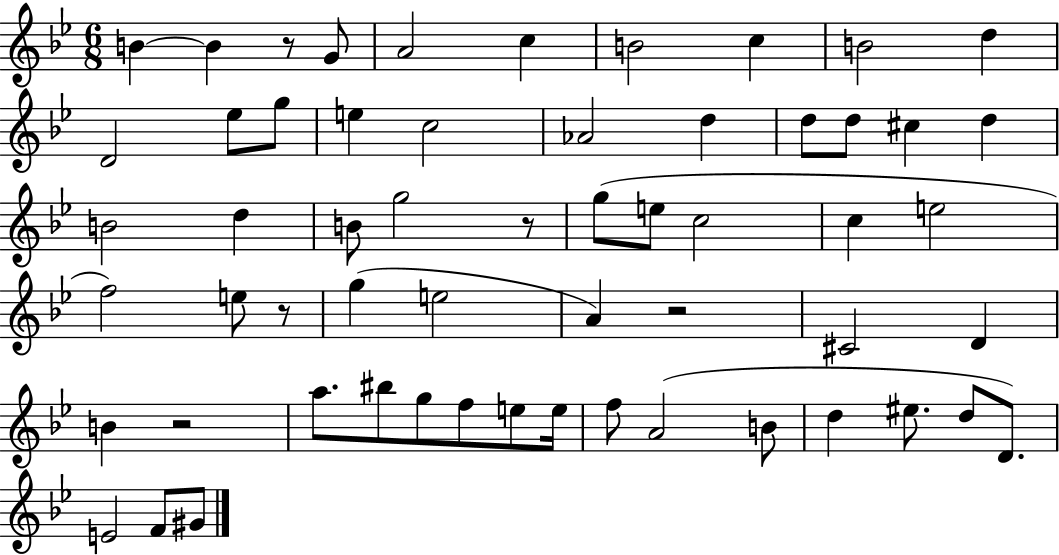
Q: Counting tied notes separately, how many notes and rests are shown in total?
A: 58